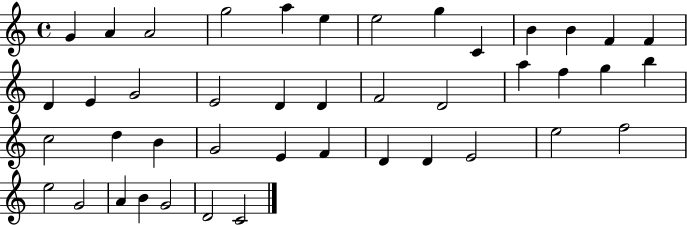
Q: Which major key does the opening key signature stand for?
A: C major